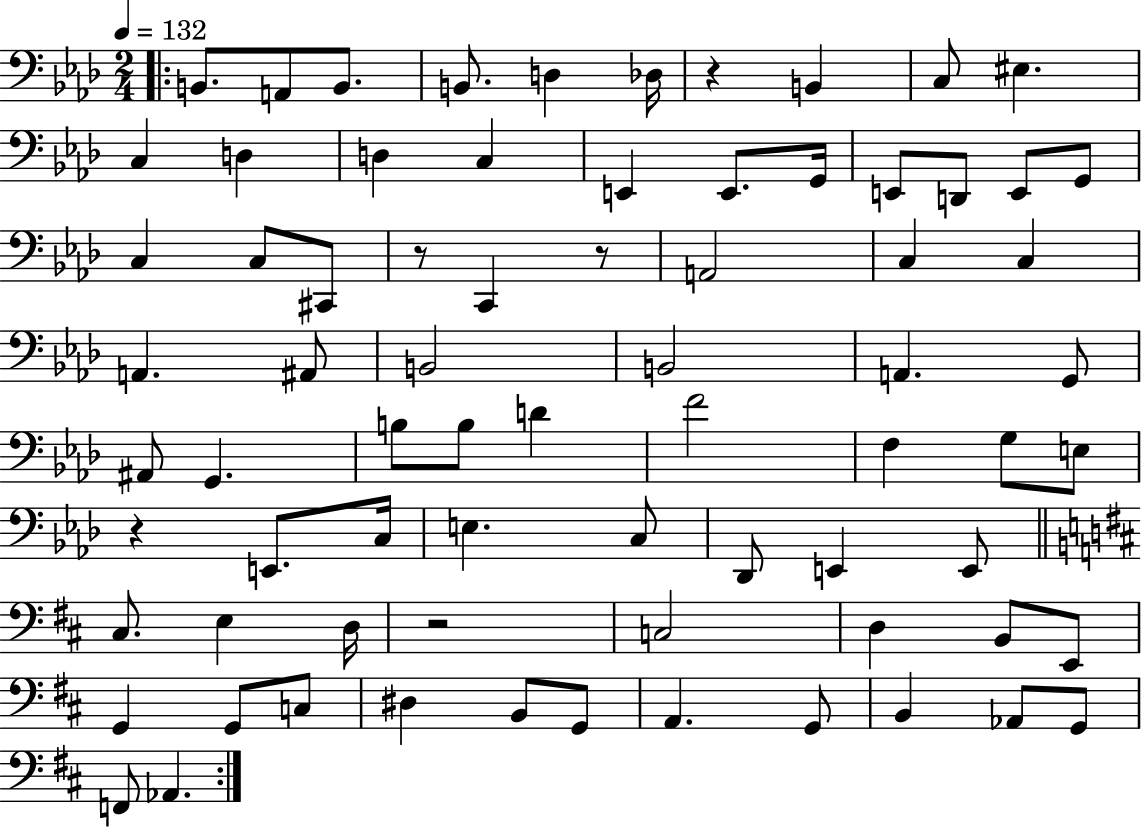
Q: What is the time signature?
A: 2/4